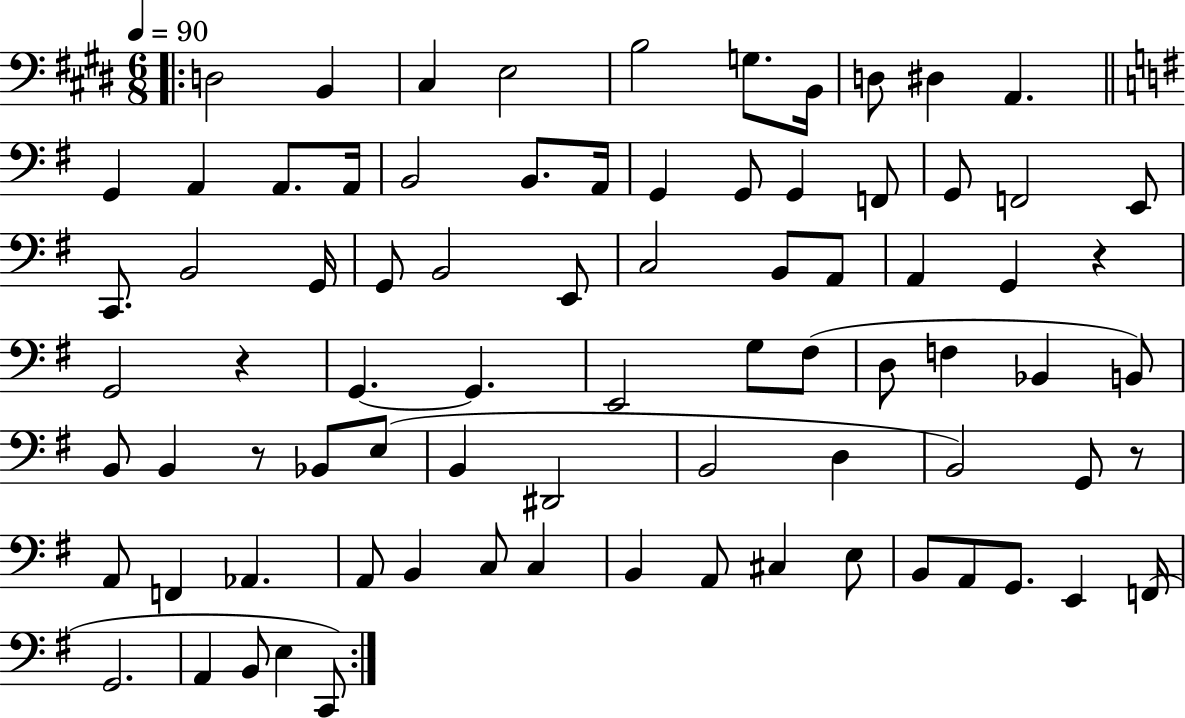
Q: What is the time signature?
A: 6/8